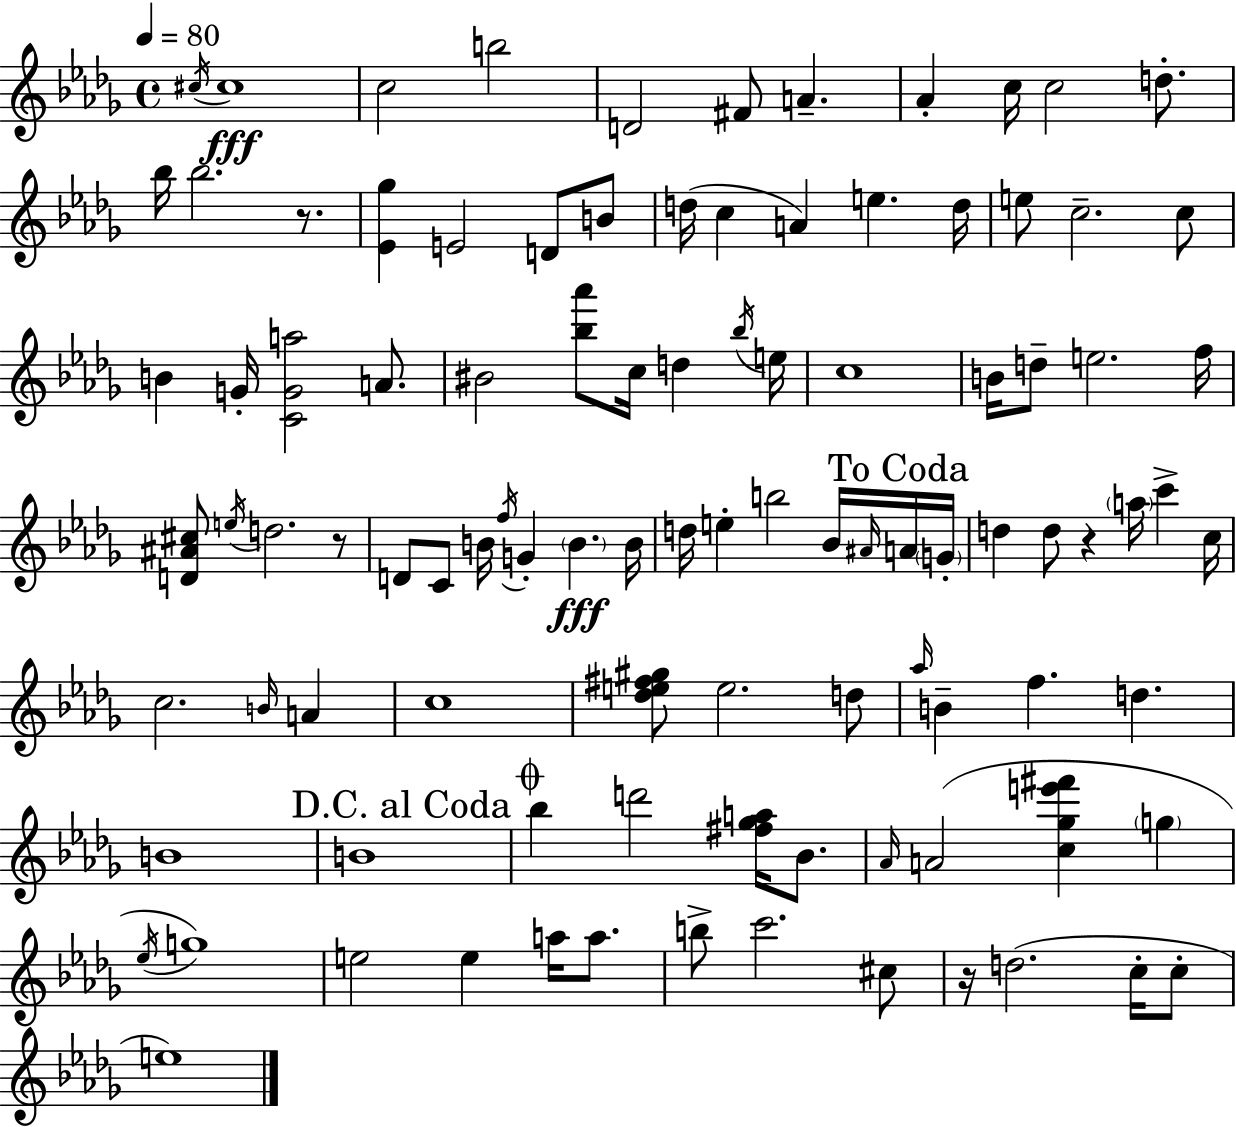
{
  \clef treble
  \time 4/4
  \defaultTimeSignature
  \key bes \minor
  \tempo 4 = 80
  \acciaccatura { cis''16 }\fff cis''1 | c''2 b''2 | d'2 fis'8 a'4.-- | aes'4-. c''16 c''2 d''8.-. | \break bes''16 bes''2. r8. | <ees' ges''>4 e'2 d'8 b'8 | d''16( c''4 a'4) e''4. d''16 | e''8 c''2.-- c''8 | \break b'4 g'16-. <c' g' a''>2 a'8. | bis'2 <bes'' aes'''>8 c''16 d''4 \acciaccatura { bes''16 } e''16 | c''1 | b'16 d''8-- e''2. f''16 | \break <d' ais' cis''>8 \acciaccatura { e''16 } d''2. r8 | d'8 c'8 b'16 \acciaccatura { f''16 } g'4-. \parenthesize b'4.\fff b'16 | d''16 e''4-. b''2 bes'16 \grace { ais'16 } a'16 \parenthesize g'16-. | \once \override Score.RehearsalMark.break-visibility = #begin-of-line-invisible \once \override Score.RehearsalMark.self-alignment-X = #RIGHT \mark "To Coda" d''4 d''8 r4 \parenthesize a''16 c'''4-> c''16 | \break c''2. \grace { b'16 } a'4 | c''1 | <des'' e'' fis'' gis''>8 e''2. d''8 | \grace { aes''16 } b'4-- f''4. d''4. | \break b'1 | b'1 | \once \override Score.RehearsalMark.break-visibility = #begin-of-line-invisible \once \override Score.RehearsalMark.self-alignment-X = #RIGHT \mark "D.C. al Coda" <>^\markup { \musicglyph "scripts.coda" } bes''4 d'''2 <fis'' ges'' a''>16 bes'8. | \grace { aes'16 }( a'2 <c'' ges'' e''' fis'''>4 \parenthesize g''4 | \break \acciaccatura { ees''16 } g''1) | e''2 e''4 a''16 a''8. | b''8-> c'''2. cis''8 | r16 d''2.( c''16-. c''8-. | \break e''1) | \bar "|."
}